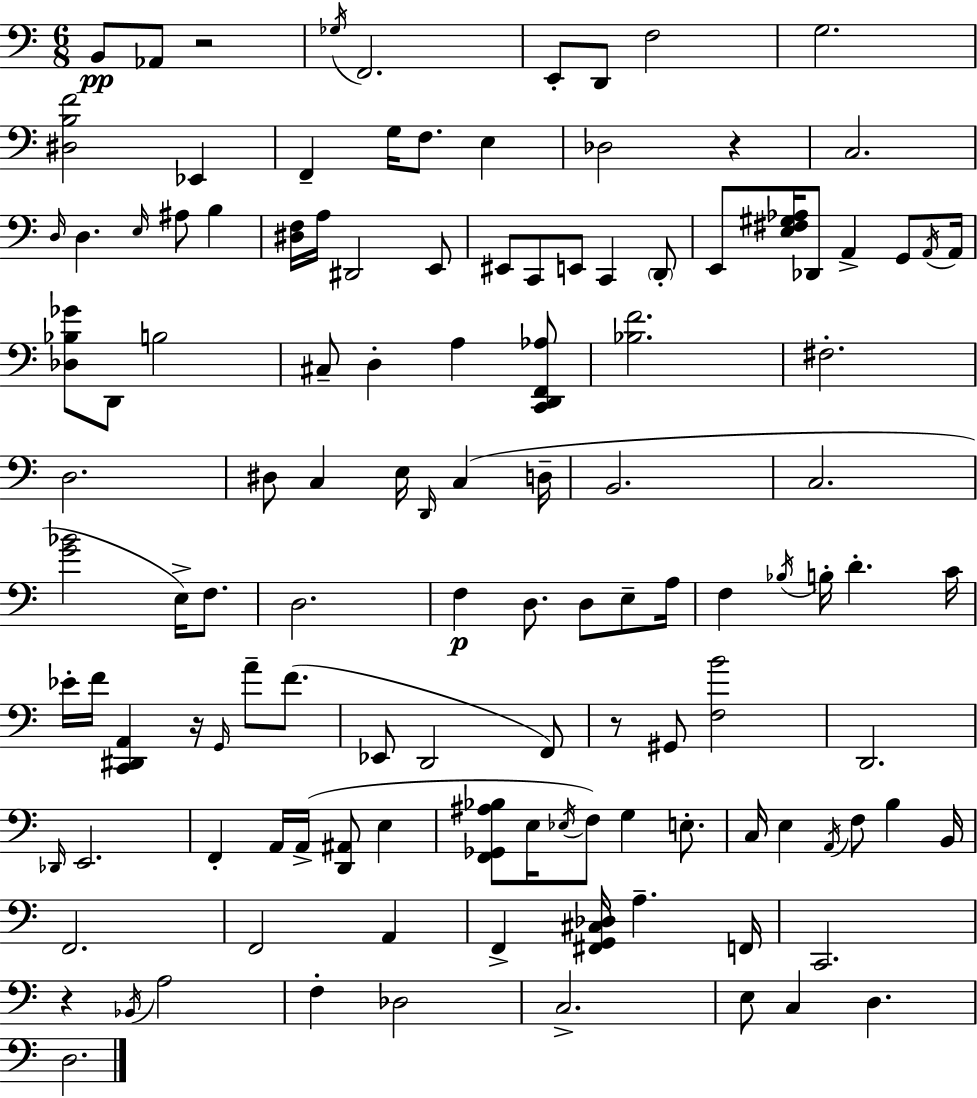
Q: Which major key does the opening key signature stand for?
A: C major